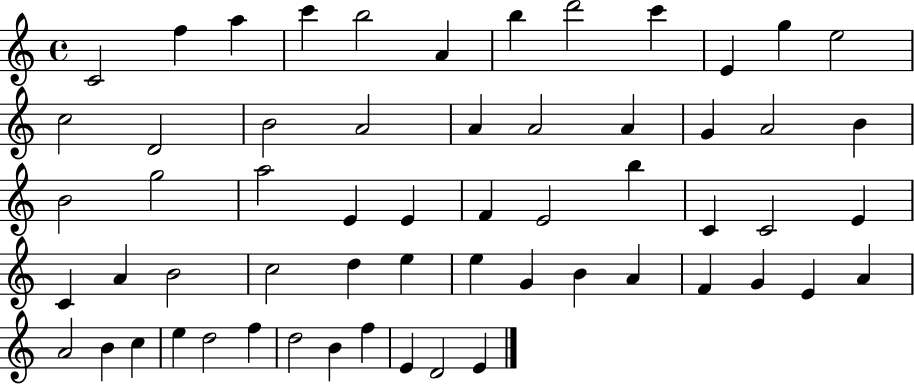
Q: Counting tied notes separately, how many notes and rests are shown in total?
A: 59